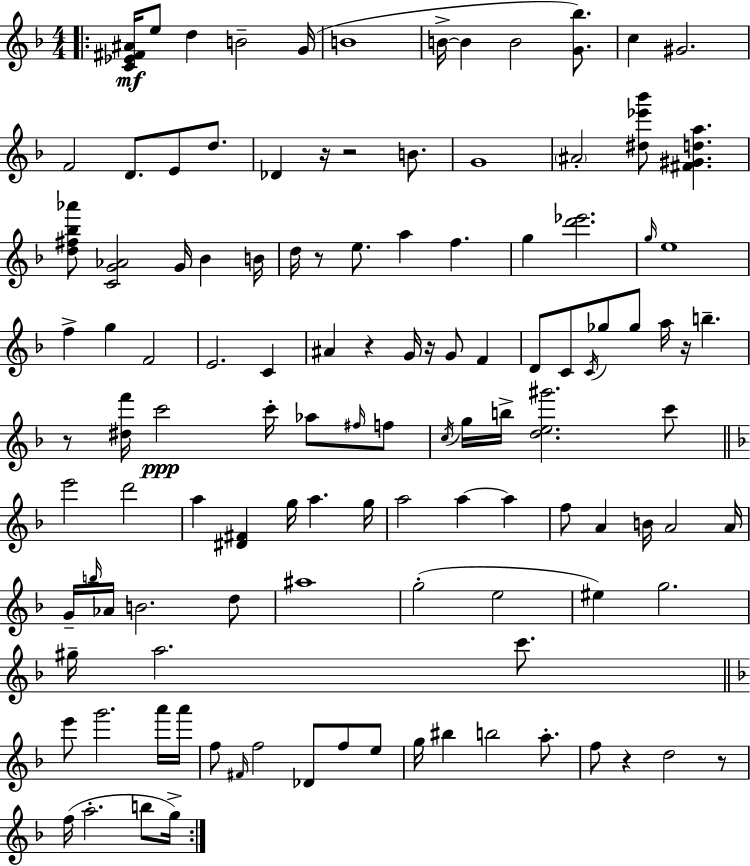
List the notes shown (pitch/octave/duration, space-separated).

[C4,Eb4,F#4,A#4]/s E5/e D5/q B4/h G4/s B4/w B4/s B4/q B4/h [G4,Bb5]/e. C5/q G#4/h. F4/h D4/e. E4/e D5/e. Db4/q R/s R/h B4/e. G4/w A#4/h [D#5,Eb6,Bb6]/e [F#4,G#4,D5,A5]/q. [D5,F#5,Bb5,Ab6]/e [C4,G4,Ab4]/h G4/s Bb4/q B4/s D5/s R/e E5/e. A5/q F5/q. G5/q [D6,Eb6]/h. {G5/s} E5/w F5/q G5/q F4/h E4/h. C4/q A#4/q R/q G4/s R/s G4/e F4/q D4/e C4/e {C4/s} Gb5/e Gb5/e A5/s R/s B5/q. R/e [D#5,F6]/s C6/h C6/s Ab5/e {F#5/s} F5/e {C5/s} G5/s B5/s [D5,E5,G#6]/h. C6/e E6/h D6/h A5/q [D#4,F#4]/q G5/s A5/q. G5/s A5/h A5/q A5/q F5/e A4/q B4/s A4/h A4/s G4/s {B5/s} Ab4/s B4/h. D5/e A#5/w G5/h E5/h E#5/q G5/h. G#5/s A5/h. C6/e. E6/e G6/h. A6/s A6/s F5/e {F#4/s} F5/h Db4/e F5/e E5/e G5/s B#5/q B5/h A5/e. F5/e R/q D5/h R/e F5/s A5/h. B5/e G5/s